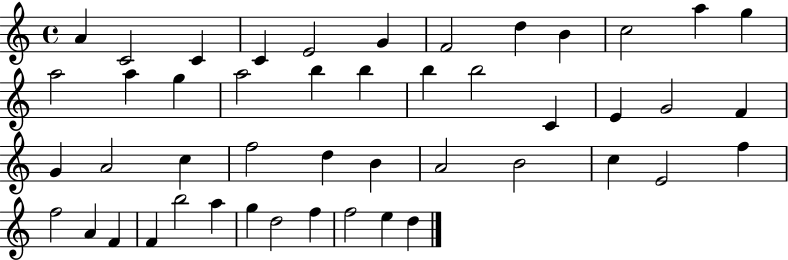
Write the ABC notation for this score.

X:1
T:
M:C
L:1/8
K:C
A2 C4 C2 | C2 E4 G2 | F4 d2 B2 | c4 a2 g2 |
a4 a2 g2 | a4 b2 b2 | b2 b4 C2 | E2 G4 F2 |
G2 A4 c2 | f4 d2 B2 | A4 B4 | c2 E4 f2 |
f4 A2 F2 | F2 b4 a2 | g2 d4 f2 | f4 e2 d2 |]